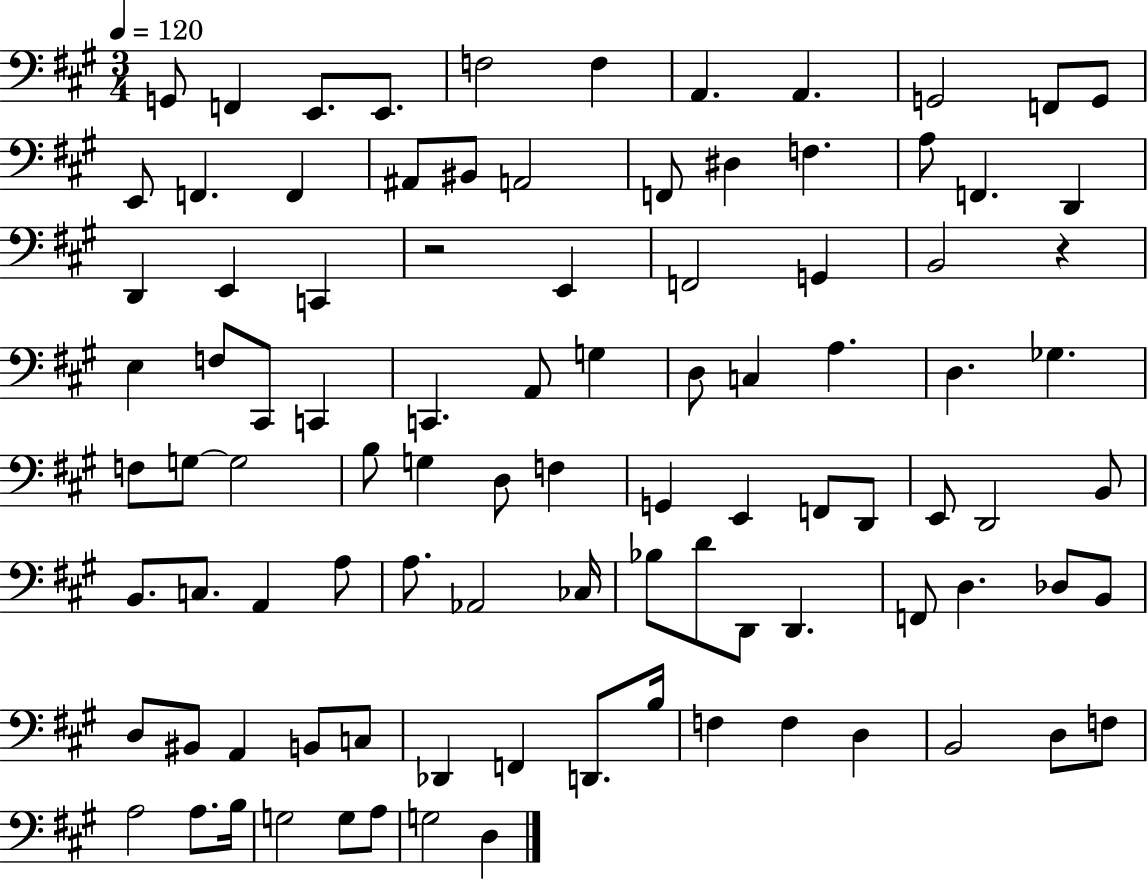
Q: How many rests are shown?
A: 2